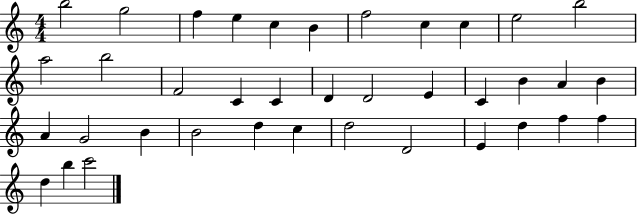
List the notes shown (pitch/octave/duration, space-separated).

B5/h G5/h F5/q E5/q C5/q B4/q F5/h C5/q C5/q E5/h B5/h A5/h B5/h F4/h C4/q C4/q D4/q D4/h E4/q C4/q B4/q A4/q B4/q A4/q G4/h B4/q B4/h D5/q C5/q D5/h D4/h E4/q D5/q F5/q F5/q D5/q B5/q C6/h